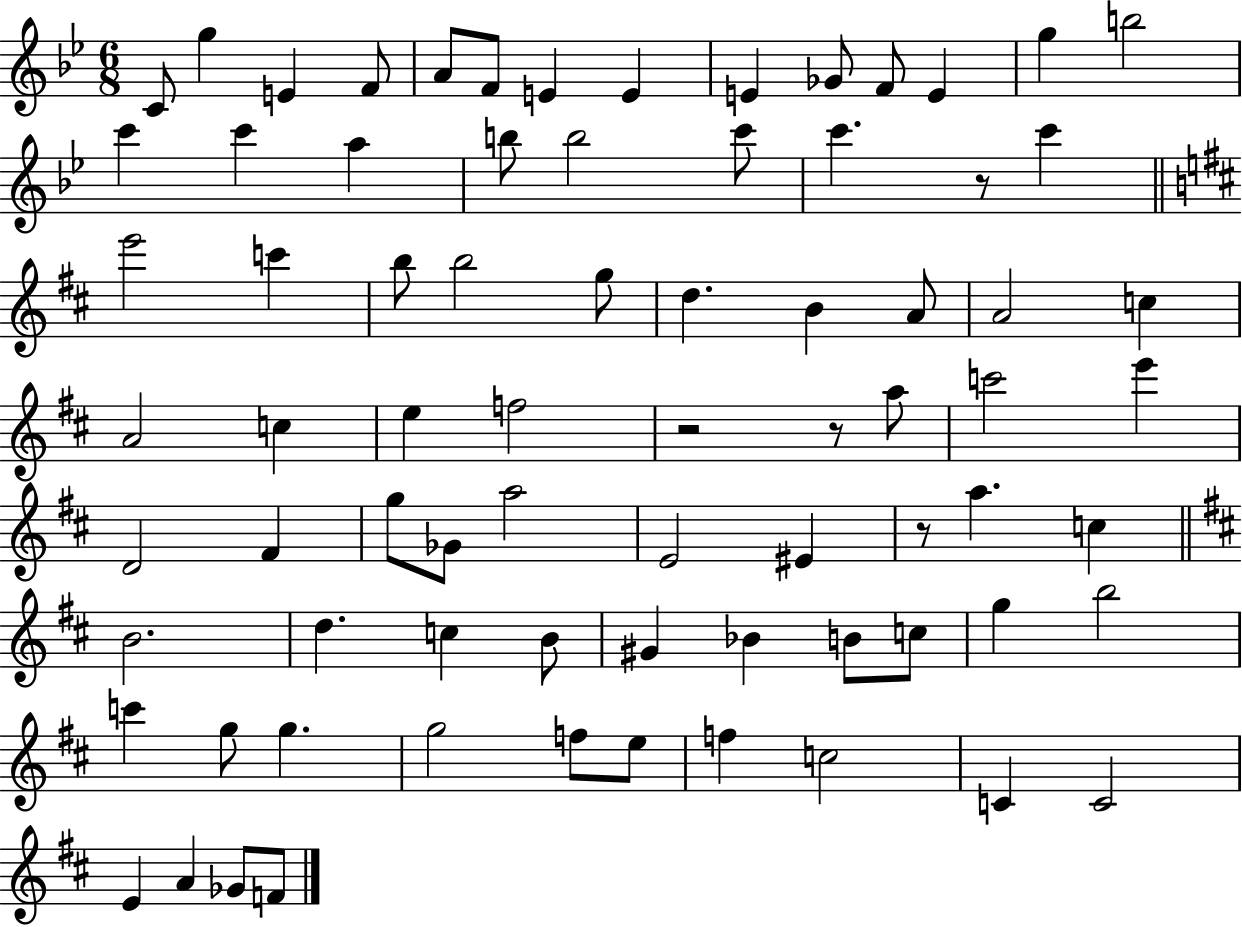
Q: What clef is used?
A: treble